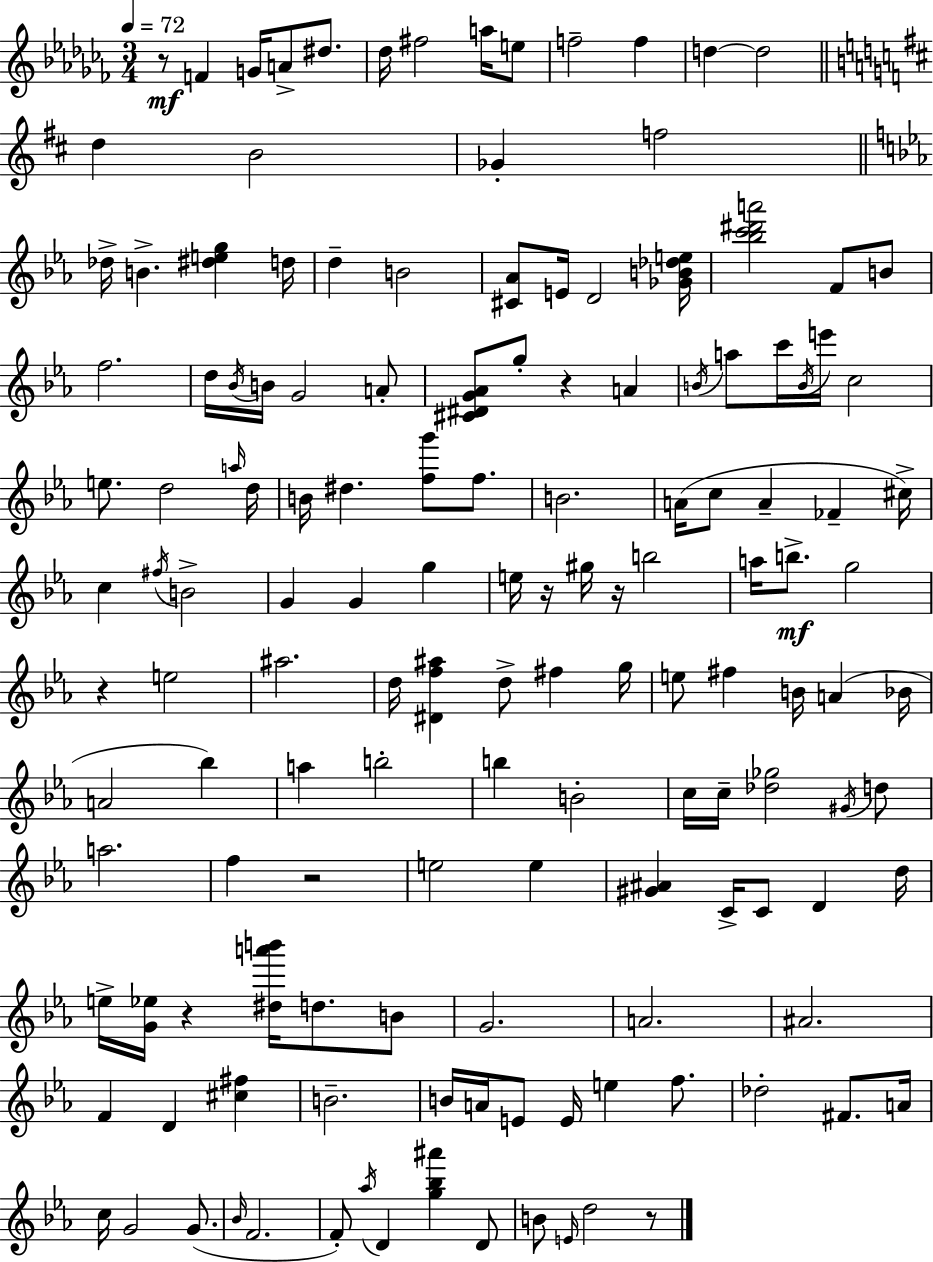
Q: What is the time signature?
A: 3/4